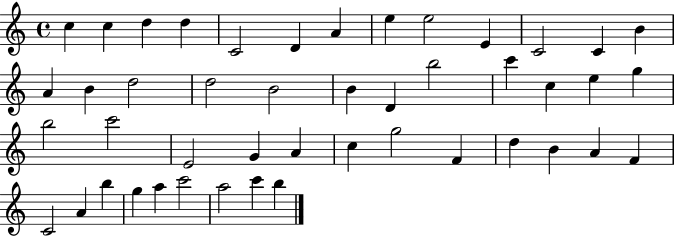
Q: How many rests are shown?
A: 0